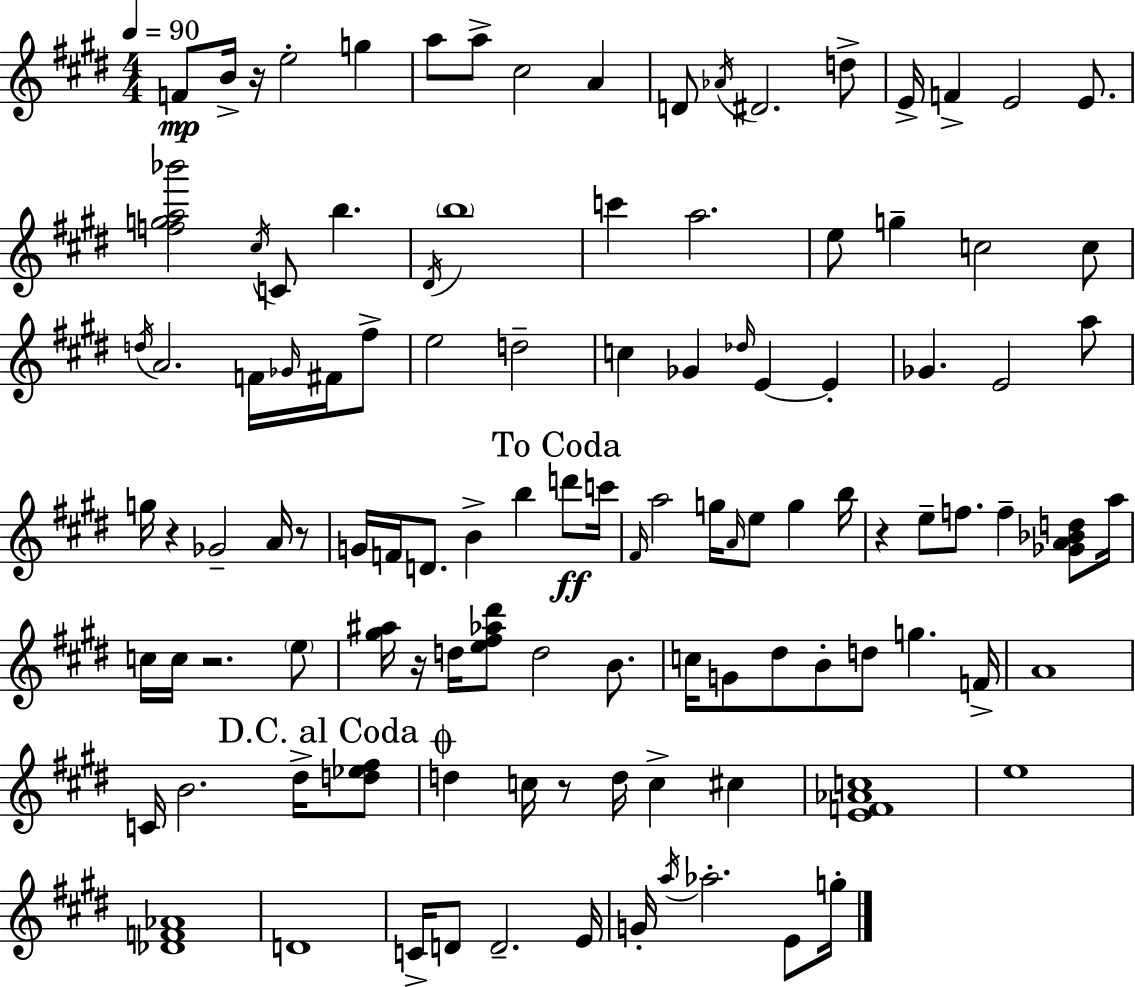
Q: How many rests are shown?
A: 7